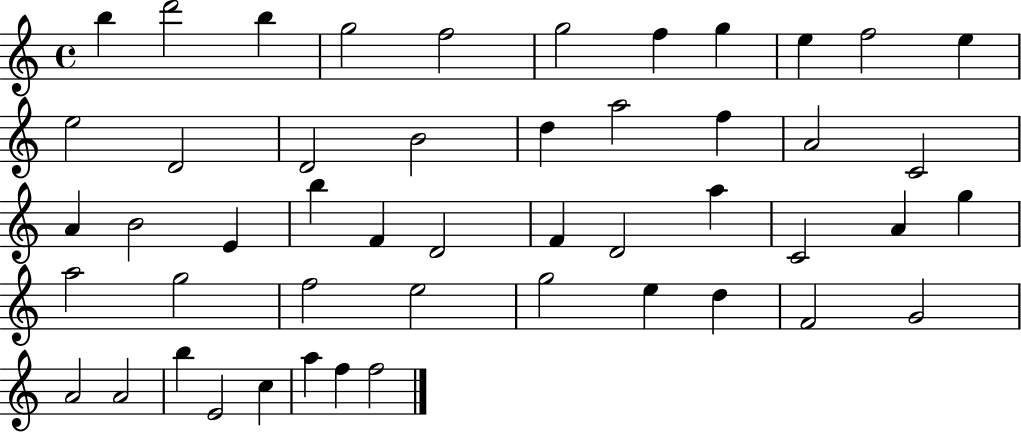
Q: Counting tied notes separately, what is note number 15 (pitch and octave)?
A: B4